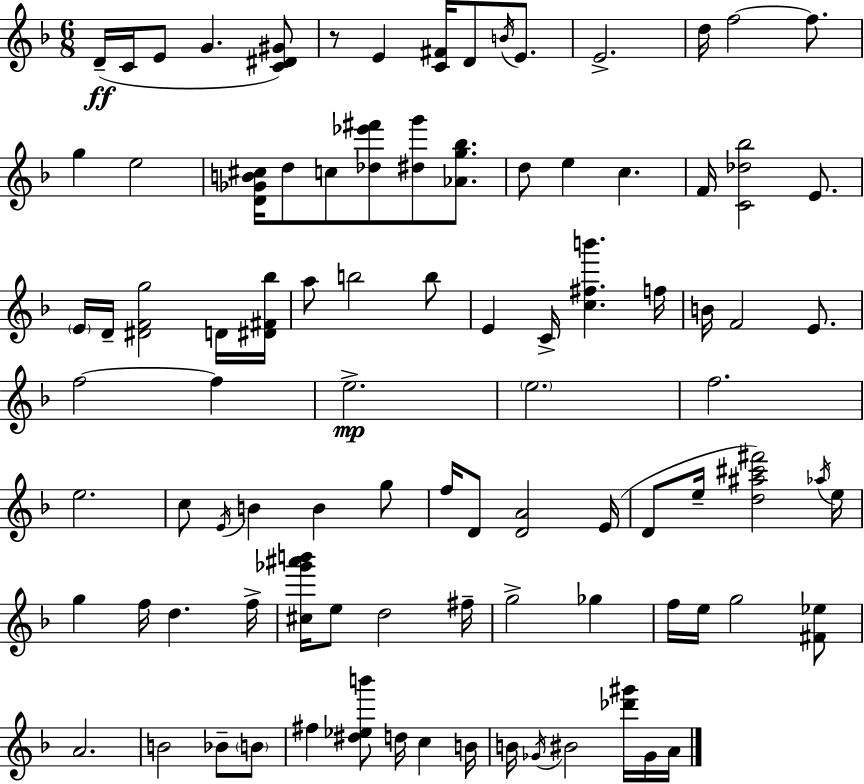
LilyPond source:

{
  \clef treble
  \numericTimeSignature
  \time 6/8
  \key f \major
  d'16--(\ff c'16 e'8 g'4. <c' dis' gis'>8) | r8 e'4 <c' fis'>16 d'8 \acciaccatura { b'16 } e'8. | e'2.-> | d''16 f''2~ f''8. | \break g''4 e''2 | <d' ges' b' cis''>16 d''8 c''8 <des'' ees''' fis'''>8 <dis'' g'''>8 <aes' g'' bes''>8. | d''8 e''4 c''4. | f'16 <c' des'' bes''>2 e'8. | \break \parenthesize e'16 d'16-- <dis' f' g''>2 d'16 <dis' fis' bes''>16 | a''8 b''2 b''8 | e'4 c'16-> <c'' fis'' b'''>4. f''16 | b'16 f'2 e'8. | \break f''2~ f''4 | e''2.->\mp | \parenthesize e''2. | f''2. | \break e''2. | c''8 \acciaccatura { e'16 } b'4 b'4 g''8 | f''16 d'8 <d' a'>2 e'16( | d'8 e''16-- <d'' ais'' cis''' fis'''>2) \acciaccatura { aes''16 } e''16 | \break g''4 f''16 d''4. f''16-> | <cis'' ges''' ais''' b'''>16 e''8 d''2 fis''16-- | g''2-> ges''4 | f''16 e''16 g''2 <fis' ees''>8 | \break a'2. | b'2 bes'8-- \parenthesize b'8 | fis''4 <dis'' ees'' b'''>8 d''16 c''4 b'16 | b'16 \acciaccatura { ges'16 } bis'2 <des''' gis'''>16 ges'16 a'16 | \break \bar "|."
}